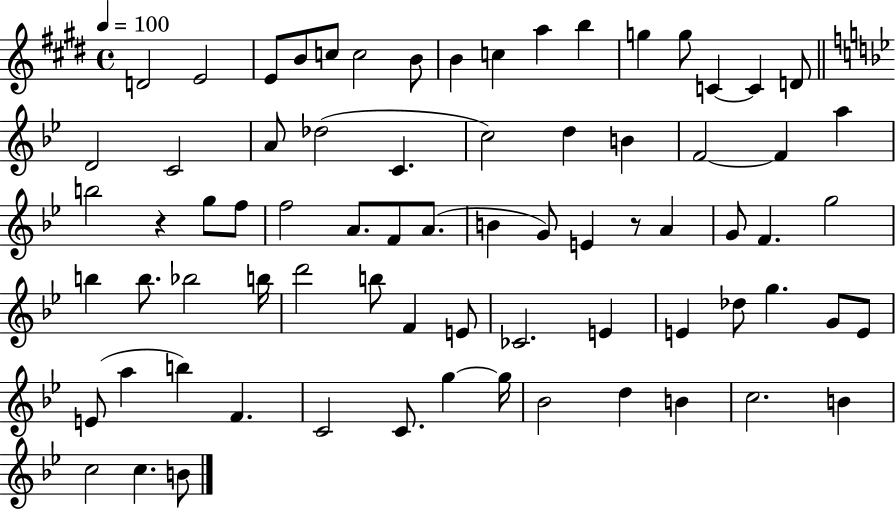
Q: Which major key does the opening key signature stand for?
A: E major